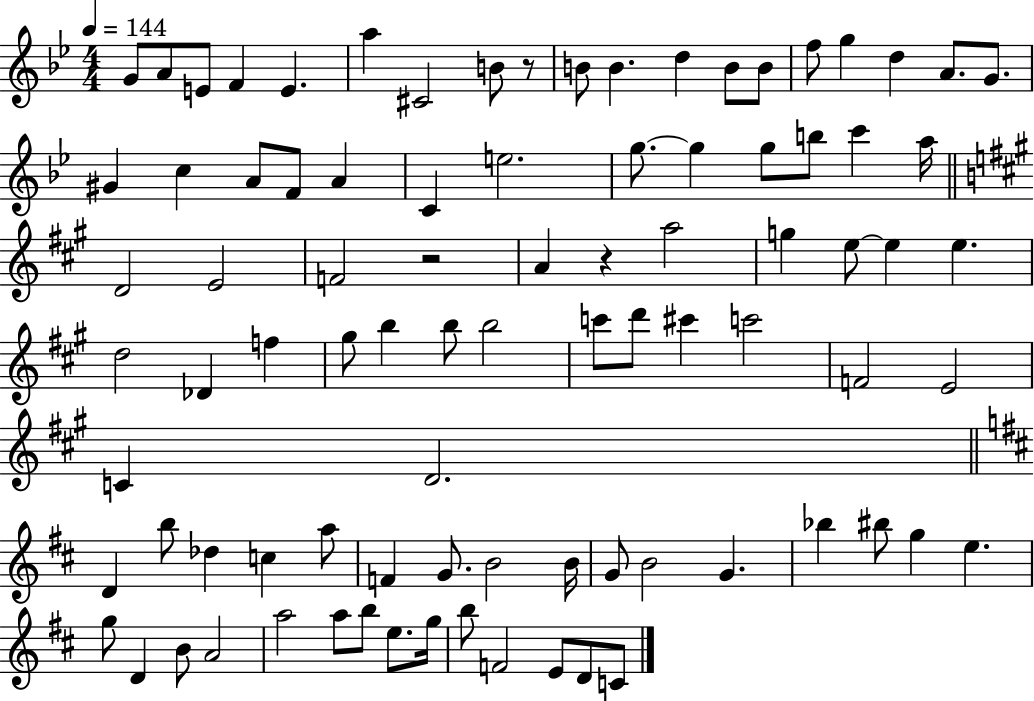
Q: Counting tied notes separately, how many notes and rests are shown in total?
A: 88